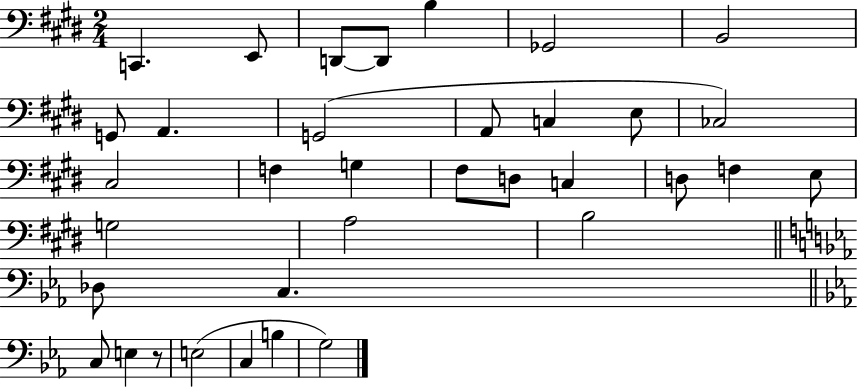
C2/q. E2/e D2/e D2/e B3/q Gb2/h B2/h G2/e A2/q. G2/h A2/e C3/q E3/e Cb3/h C#3/h F3/q G3/q F#3/e D3/e C3/q D3/e F3/q E3/e G3/h A3/h B3/h Db3/e C3/q. C3/e E3/q R/e E3/h C3/q B3/q G3/h